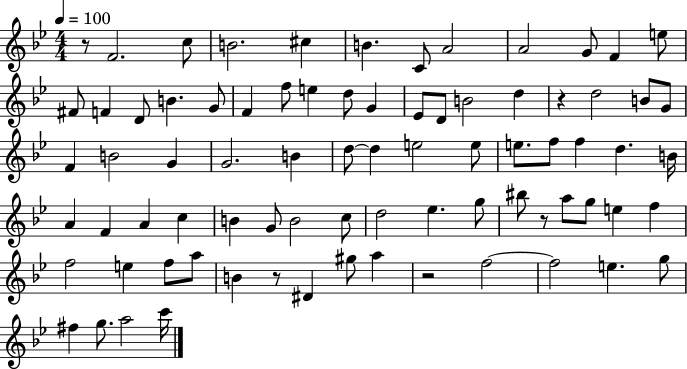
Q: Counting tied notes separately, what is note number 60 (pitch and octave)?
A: E5